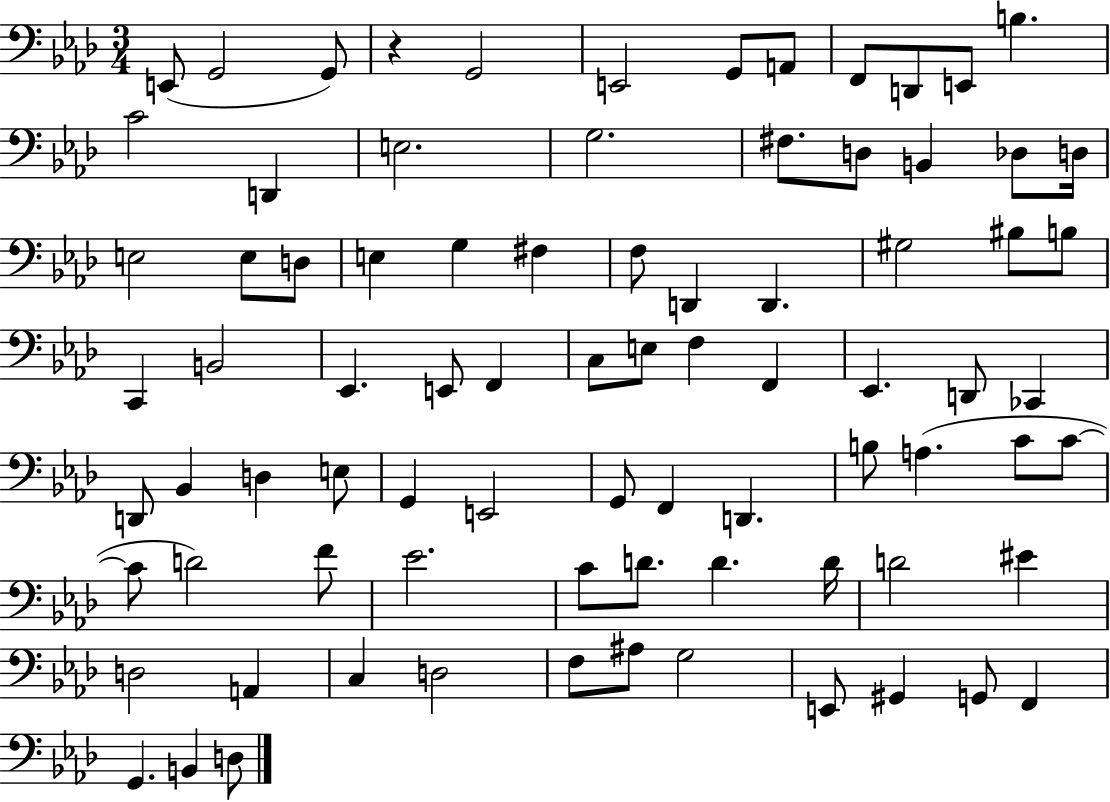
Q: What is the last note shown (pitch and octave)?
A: D3